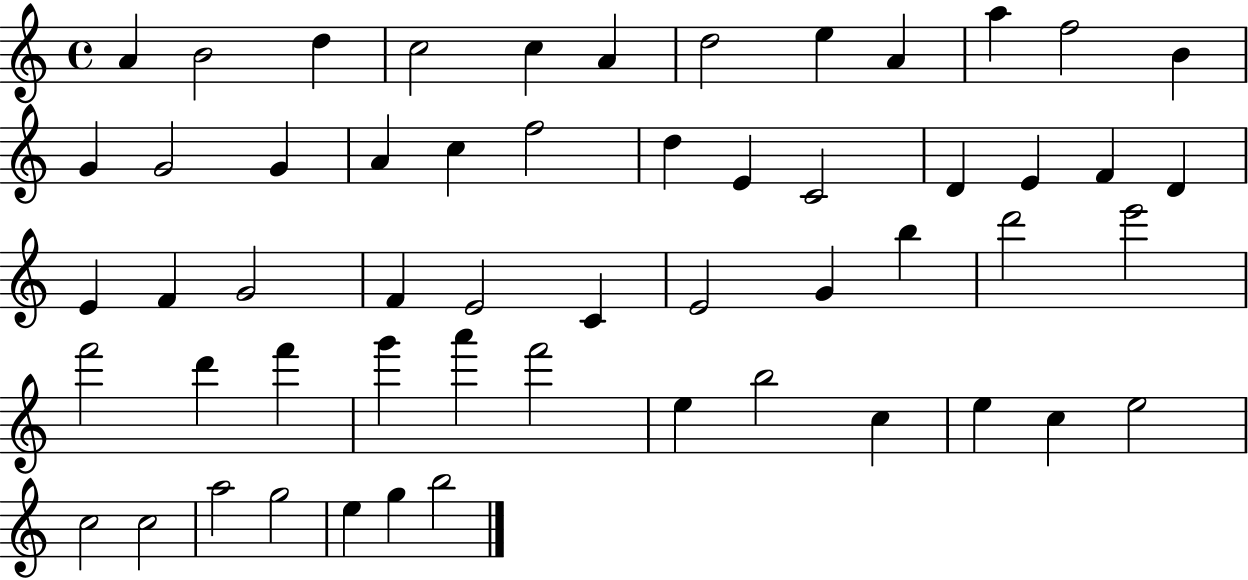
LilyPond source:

{
  \clef treble
  \time 4/4
  \defaultTimeSignature
  \key c \major
  a'4 b'2 d''4 | c''2 c''4 a'4 | d''2 e''4 a'4 | a''4 f''2 b'4 | \break g'4 g'2 g'4 | a'4 c''4 f''2 | d''4 e'4 c'2 | d'4 e'4 f'4 d'4 | \break e'4 f'4 g'2 | f'4 e'2 c'4 | e'2 g'4 b''4 | d'''2 e'''2 | \break f'''2 d'''4 f'''4 | g'''4 a'''4 f'''2 | e''4 b''2 c''4 | e''4 c''4 e''2 | \break c''2 c''2 | a''2 g''2 | e''4 g''4 b''2 | \bar "|."
}